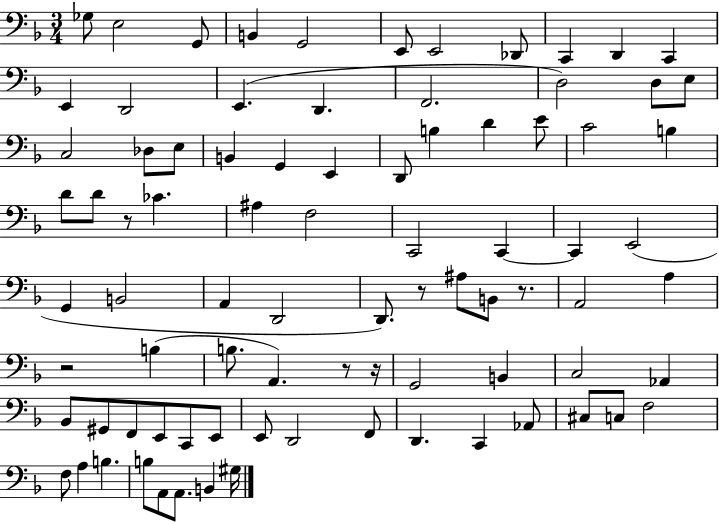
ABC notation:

X:1
T:
M:3/4
L:1/8
K:F clef=bass
_G, E,4 =G,, | =B,,2 G,,4 | E,, E,,4 _D,, | C,,2 D,,2 C,,2 |
E,,2 D,,4 | (E,,3 D,,3 | F,,6 | D,4) D, E, |
C,4 _D, E, | =B,,2 G,,2 E,,2 | D,, =B,2 D2 E | C4 =B,2 |
D D z _C3 | ^A,2 F,4 | C,,4 C,,2- | C,,2 (E,,4 |
G,,2 =B,,4 | A,,2 D,,4 | D,,3/2) z ^A, =B,, z3/2 | A,,4 A,2 |
z4 (=B,2 | =B,3/2 A,,3) z z/2 | G,,4 =B,,2 | C,4 _A,,2 |
B,, ^G,, F,, E,, C,, E,, | E,, D,,4 F,, | D,,3 C,,2 _A,, | ^C, =C, F,4 |
F, A,2 =B,3 | =B, A,, A,,3/2 =B,,2 ^G,/2 |]